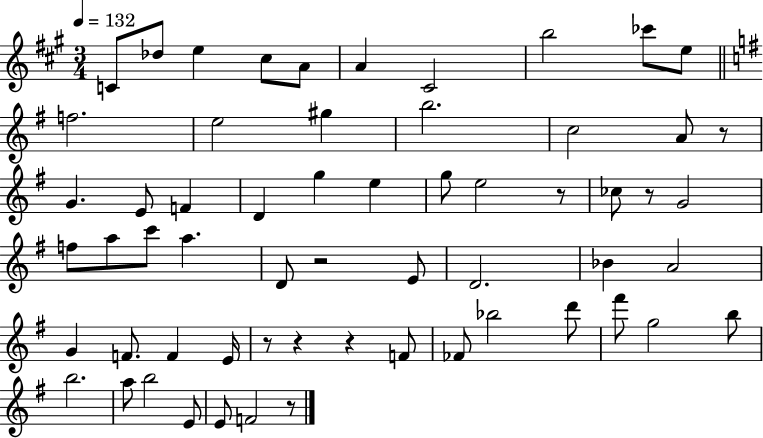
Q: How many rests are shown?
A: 8